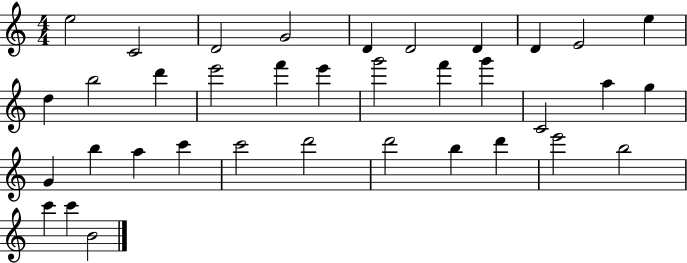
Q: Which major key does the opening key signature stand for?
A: C major